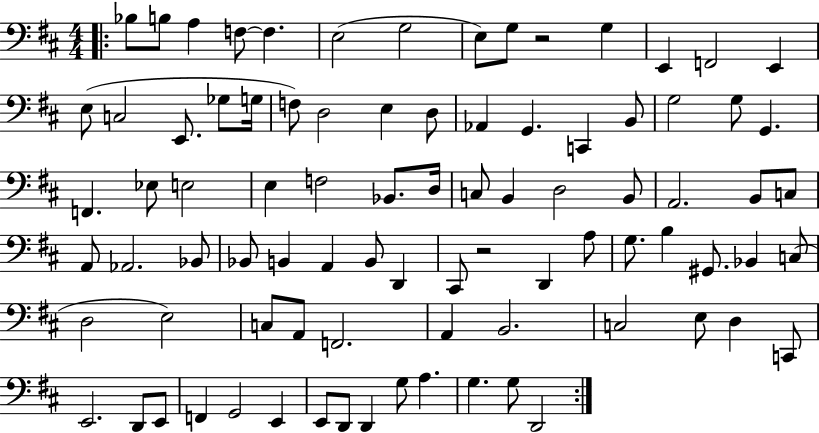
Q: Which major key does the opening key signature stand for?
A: D major